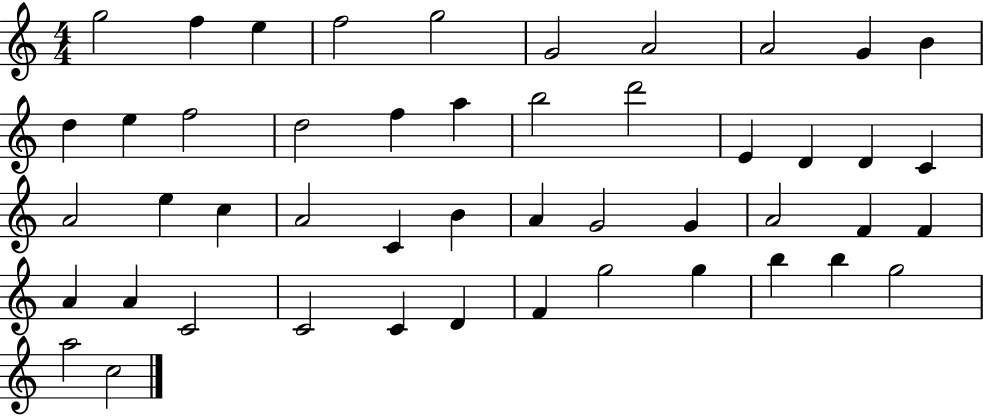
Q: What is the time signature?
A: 4/4